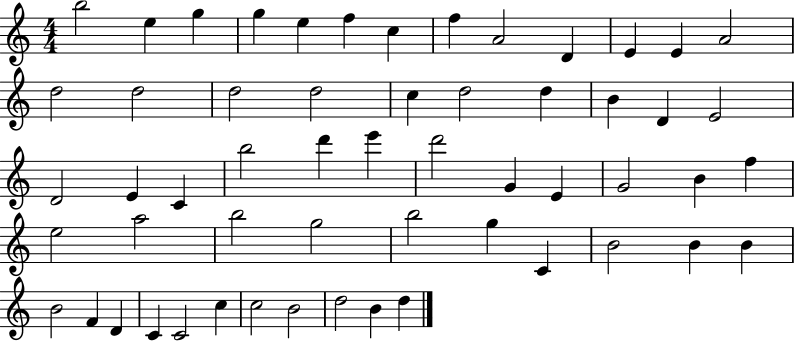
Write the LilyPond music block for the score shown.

{
  \clef treble
  \numericTimeSignature
  \time 4/4
  \key c \major
  b''2 e''4 g''4 | g''4 e''4 f''4 c''4 | f''4 a'2 d'4 | e'4 e'4 a'2 | \break d''2 d''2 | d''2 d''2 | c''4 d''2 d''4 | b'4 d'4 e'2 | \break d'2 e'4 c'4 | b''2 d'''4 e'''4 | d'''2 g'4 e'4 | g'2 b'4 f''4 | \break e''2 a''2 | b''2 g''2 | b''2 g''4 c'4 | b'2 b'4 b'4 | \break b'2 f'4 d'4 | c'4 c'2 c''4 | c''2 b'2 | d''2 b'4 d''4 | \break \bar "|."
}